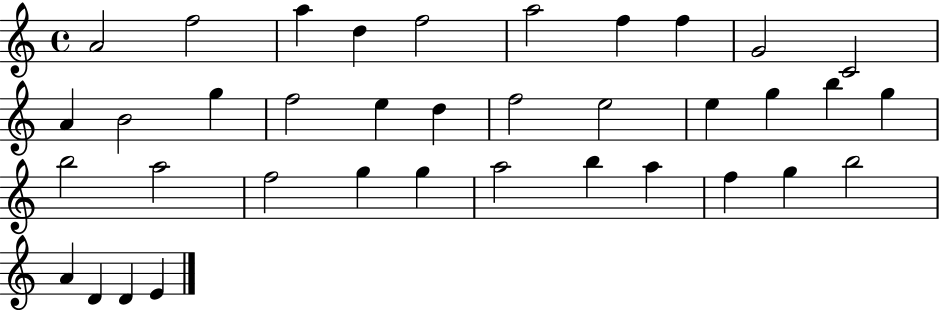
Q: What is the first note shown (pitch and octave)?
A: A4